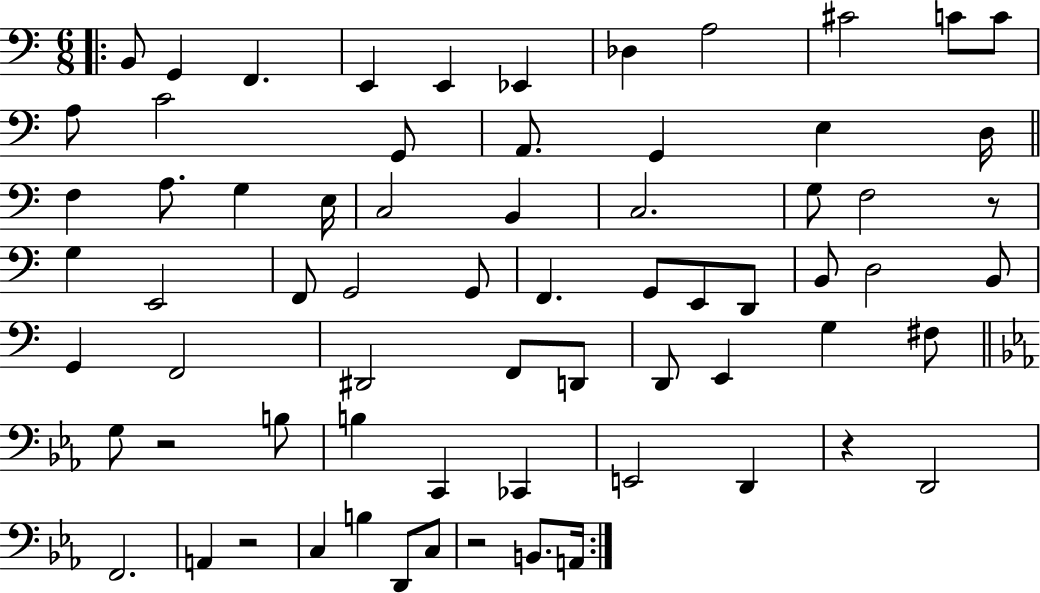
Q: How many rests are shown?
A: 5